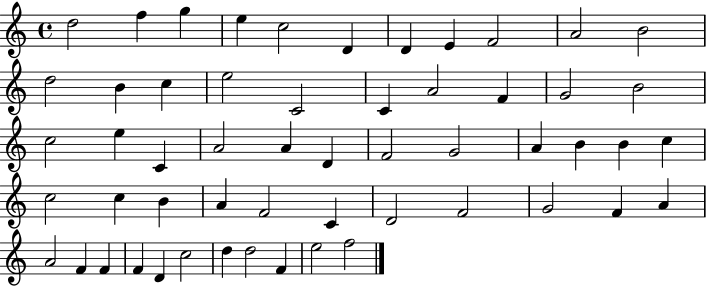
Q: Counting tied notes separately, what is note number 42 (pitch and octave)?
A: G4